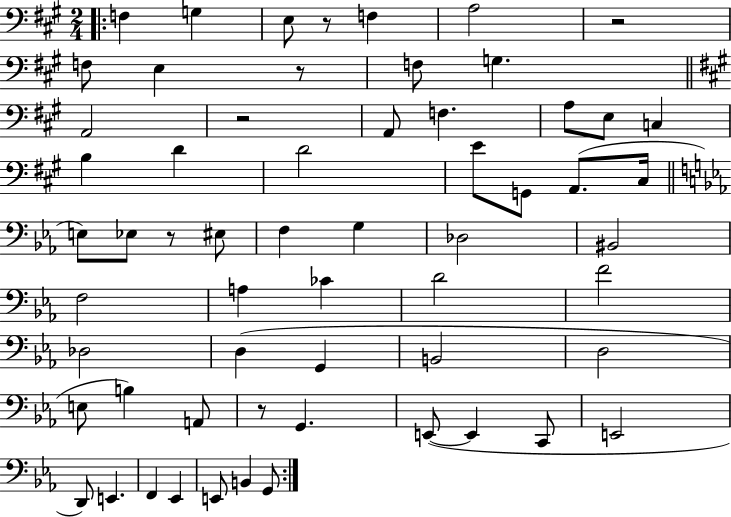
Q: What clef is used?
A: bass